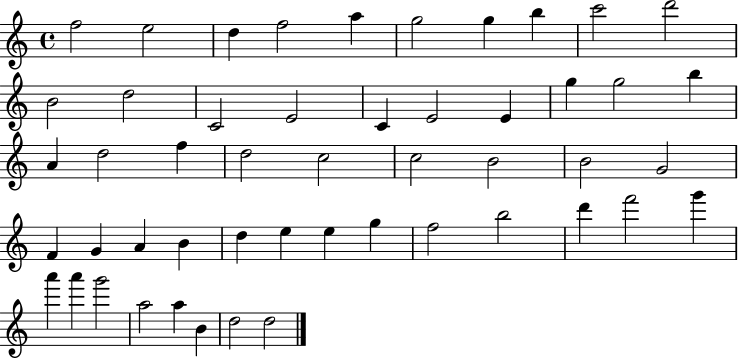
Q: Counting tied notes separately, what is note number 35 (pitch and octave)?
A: E5